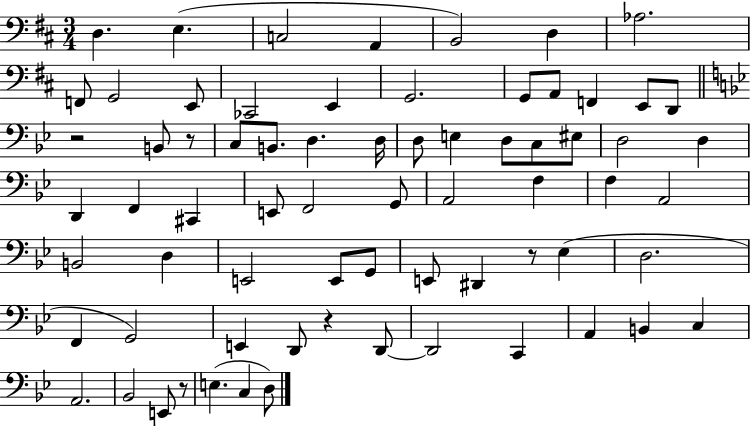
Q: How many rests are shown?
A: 5